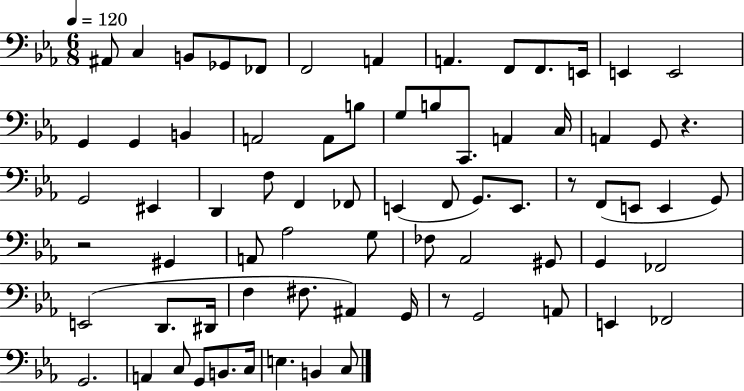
X:1
T:
M:6/8
L:1/8
Q:1/4=120
K:Eb clef=bass
^A,, C,2 =B,, _G,, _F,, | F,,4 =A,,2 | =A,,3 F,, F,,3/2 =E,,/2 | =E,,2 =E,,4 |
G,,2 G,,2 =B,,2 | =A,,4 =A,, =B, | G, =B, C,,3/2 =A,,2 C,/2 | =A,,2 G,, z3 |
G,,4 ^E,,2 | D,,2 F, F,,2 _F,, | (=E,,2 F,, G,,3/2) =E,,3/2 | z (F,, =E,, =E,,2 G,,) |
z4 ^G,,2 | =A,, _A,4 G, | _F, A,,4 ^G,, | G,,2 _F,,4 |
(=E,,4 D,,3/2 ^D,,/2 | F,2 ^F,3/2 ^A,,2) G,,/2 | z G,,4 =A,, | =E,,2 _F,,4 |
G,,6 | =A,,2 C, G,, =B,,3/2 C,/2 | =E,3 =B,,2 C, |]